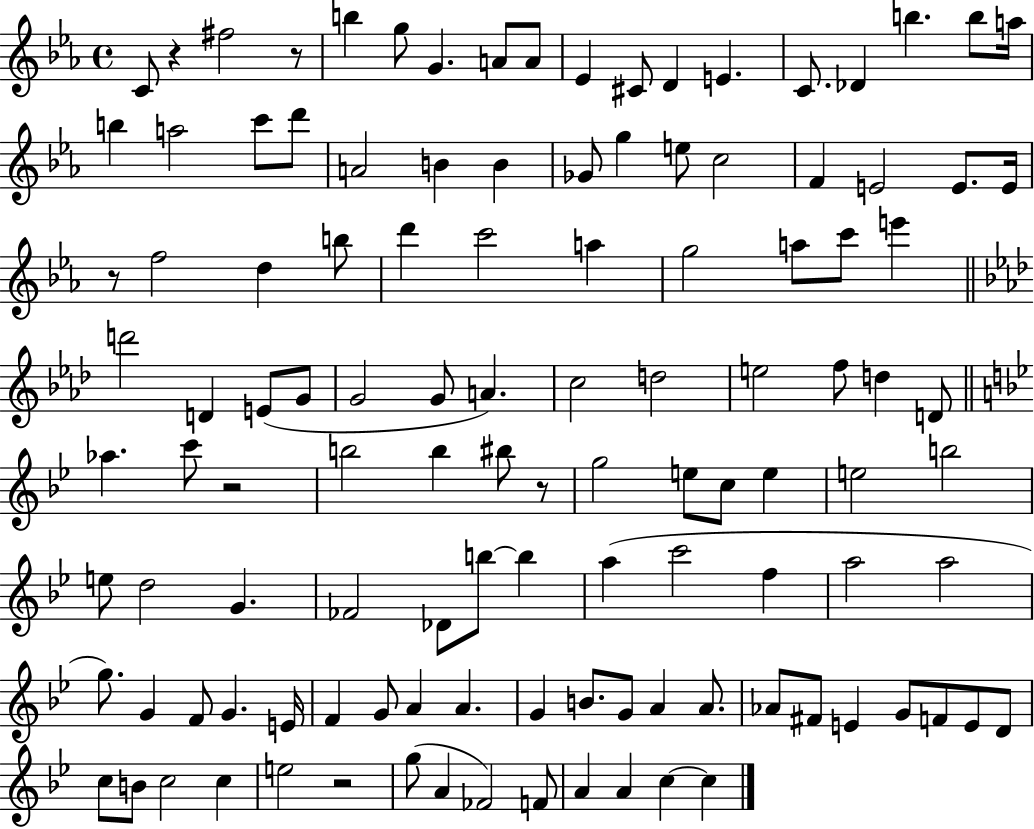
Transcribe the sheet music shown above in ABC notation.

X:1
T:
M:C
L:1/8
K:Eb
C z2 ^f4 z | =b2 g G3 =A =A | E2 ^C D2 =E3 | C3/2 _D2 =b3 =b =a/2 |
=b2 =a4 c' d' | =A4 =B2 =B2 | _G =g2 =e c4 | F2 =E4 =E3/2 =E/2 |
z f4 d2 =b | d'2 c'4 =a2 | g4 =a c' =e'2 ||
K:Ab
=d'4 =D2 (=E G | G4 G =A3) | c4 =d4 | =e4 f =d2 =D ||
K:Bb
_a3 c' z4 | =b4 =b2 ^b z | g4 =e c =e2 | =e4 =b4 |
=e d4 G3 | _F4 _D =b- =b2 | (a2 c'4 f2 | a4 a4 |
g3/2) G2 F G3 =E/2 | F2 G A2 A3 | G2 =B3/2 G A2 A3/2 | _A ^F =E2 G =F =E D |
c =B c4 c2 | =e4 z4 | (g A2 _F4) =F | A2 A2 c2- c2 |]